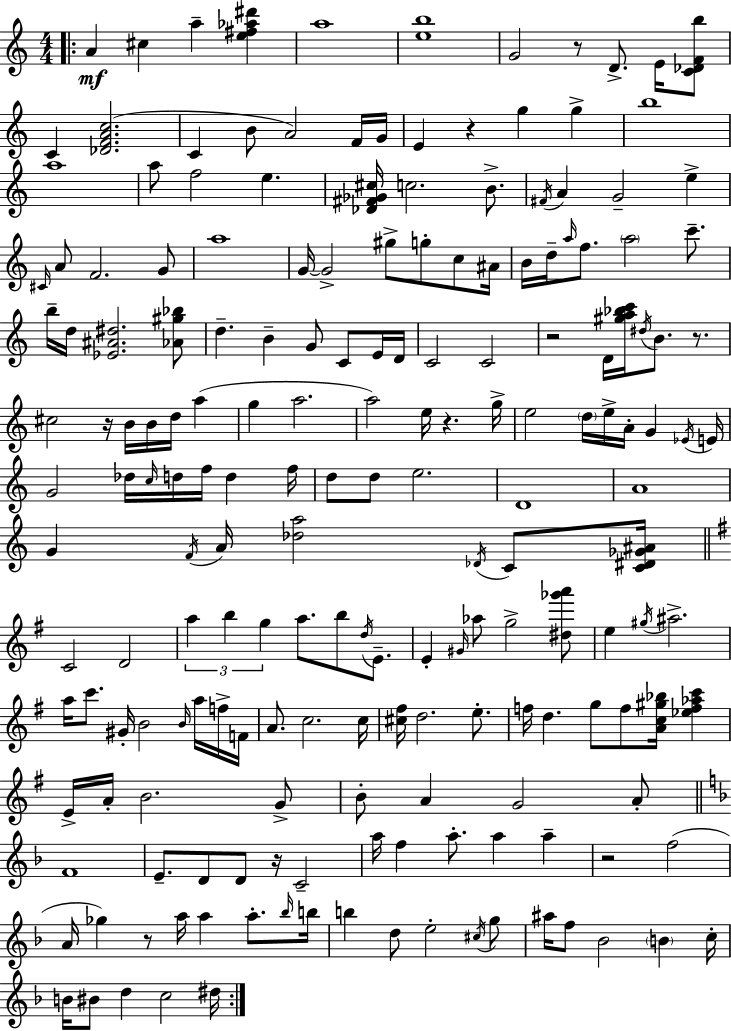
{
  \clef treble
  \numericTimeSignature
  \time 4/4
  \key c \major
  \repeat volta 2 { \bar ".|:" a'4\mf cis''4 a''4-- <e'' fis'' aes'' dis'''>4 | a''1 | <e'' b''>1 | g'2 r8 d'8.-> e'16 <c' des' f' b''>8 | \break c'4 <des' f' a' c''>2.( | c'4 b'8 a'2) f'16 g'16 | e'4 r4 g''4 g''4-> | b''1 | \break a''1 | a''8 f''2 e''4. | <des' fis' ges' cis''>16 c''2. b'8.-> | \acciaccatura { fis'16 } a'4 g'2-- e''4-> | \break \grace { cis'16 } a'8 f'2. g'8 | a''1 | g'16~ g'2-> gis''8-> g''8-. c''8 ais'16 | b'16 d''16-- \grace { a''16 } f''8. \parenthesize a''2 c'''8.-- | \break b''16-- d''16 <ees' ais' dis''>2. <aes' gis'' bes''>8 | d''4.-- b'4-- g'8 c'8 e'16 d'16 | c'2 c'2 | r2 d'16 <gis'' a'' bes'' c'''>16 \acciaccatura { dis''16 } b'8. r8. | \break cis''2 r16 b'16 b'16 d''16 a''4( | g''4 a''2. | a''2) e''16 r4. g''16-> | e''2 \parenthesize d''16 e''16-> a'16-. g'4 \acciaccatura { ees'16 } e'16 | \break g'2 des''16 \grace { c''16 } d''16 f''16 d''4 f''16 | d''8 d''8 e''2. | d'1 | a'1 | \break g'4 \acciaccatura { f'16 } a'16 <des'' a''>2 \acciaccatura { des'16 } c'8 <c' dis' ges' ais'>16 | \bar "||" \break \key e \minor c'2 d'2 | \tuplet 3/2 { a''4 b''4 g''4 } a''8. b''8 \acciaccatura { d''16 } e'8.-- | e'4-. \grace { gis'16 } aes''8 g''2-> <dis'' ges''' a'''>8 | e''4 \acciaccatura { gis''16 } ais''2.-> | \break a''16 c'''8. gis'16-. b'2 \grace { b'16 } a''16 f''16-> f'16 | a'8. c''2. c''16 | <cis'' fis''>16 d''2. e''8.-. | f''16 d''4. g''8 f''8 <a' c'' gis'' bes''>16 <ees'' f'' aes'' c'''>4 | \break e'16-> a'16-. b'2. g'8-> | b'8-. a'4 g'2 a'8-. | \bar "||" \break \key d \minor f'1 | e'8.-- d'8 d'8 r16 c'2-- | a''16 f''4 a''8.-. a''4 a''4-- | r2 f''2( | \break a'16 ges''4) r8 a''16 a''4 a''8.-. \grace { bes''16 } b''16 | b''4 d''8 e''2-. \acciaccatura { cis''16 } g''8 | ais''16 f''8 bes'2 \parenthesize b'4 c''16-. | b'16 bis'8 d''4 c''2 dis''16 | \break }
}